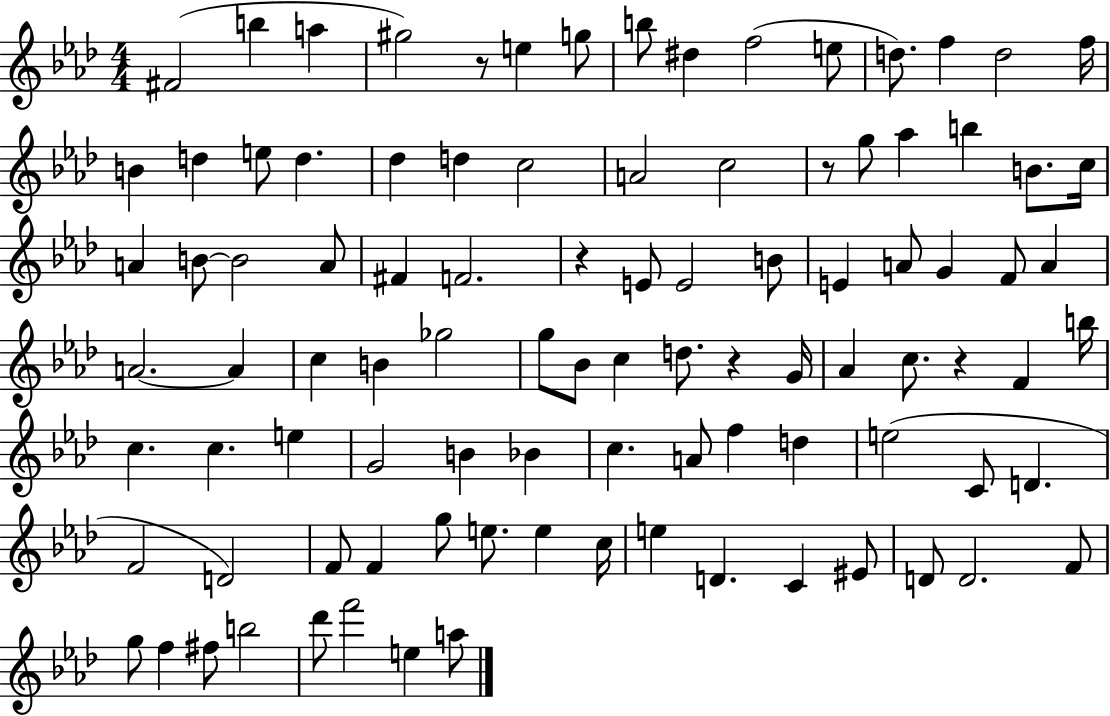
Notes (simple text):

F#4/h B5/q A5/q G#5/h R/e E5/q G5/e B5/e D#5/q F5/h E5/e D5/e. F5/q D5/h F5/s B4/q D5/q E5/e D5/q. Db5/q D5/q C5/h A4/h C5/h R/e G5/e Ab5/q B5/q B4/e. C5/s A4/q B4/e B4/h A4/e F#4/q F4/h. R/q E4/e E4/h B4/e E4/q A4/e G4/q F4/e A4/q A4/h. A4/q C5/q B4/q Gb5/h G5/e Bb4/e C5/q D5/e. R/q G4/s Ab4/q C5/e. R/q F4/q B5/s C5/q. C5/q. E5/q G4/h B4/q Bb4/q C5/q. A4/e F5/q D5/q E5/h C4/e D4/q. F4/h D4/h F4/e F4/q G5/e E5/e. E5/q C5/s E5/q D4/q. C4/q E#4/e D4/e D4/h. F4/e G5/e F5/q F#5/e B5/h Db6/e F6/h E5/q A5/e